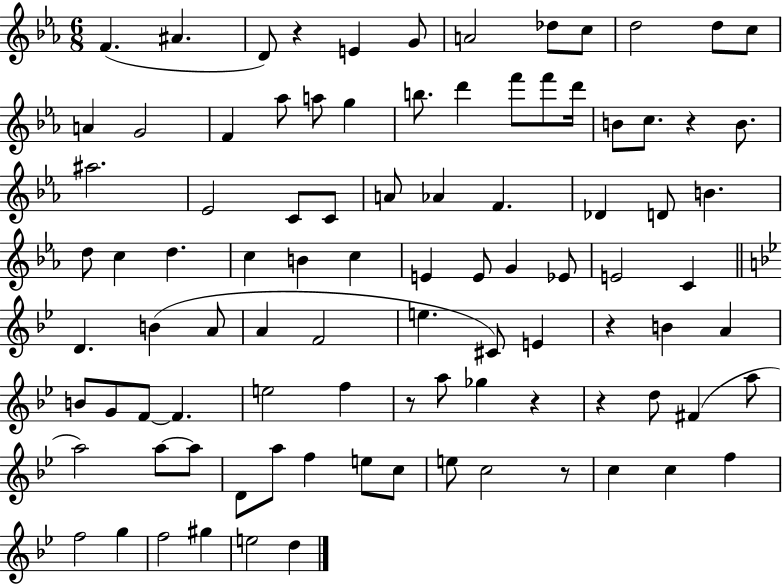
X:1
T:
M:6/8
L:1/8
K:Eb
(F3 ^A3 | D) z2 =E2 G | =A4 _d c | d4 d c |
=A2 G4 | F2 a =a g2 | =b3/2 d'2 f' f' d'/2 | =B c3/2 z2 =B3/2 |
^a6 | E4 C C | =A _A2 F3 | _D2 =D =B3 |
d c2 d3 | c2 =B2 c2 | =E2 =E G2 _E | =E4 C2 ||
K:Gm
D3 (=B2 A | A2 F4 | =e3 ^C) =E2 | z2 =B2 A2 |
=B G F- F3 | =e4 f2 | z a _g2 z2 | z2 d (^F2 a |
a4) a- a | D a f2 =e c | =e c4 z | c2 c2 f2 |
f4 g2 | f4 ^g2 | =e4 d2 |]